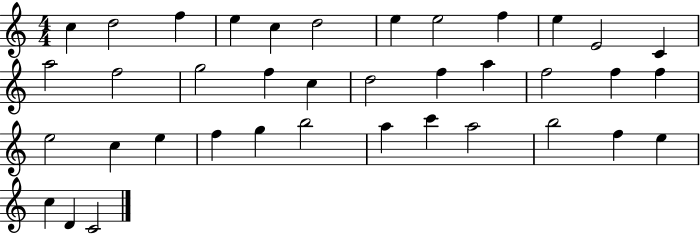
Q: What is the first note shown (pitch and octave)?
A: C5